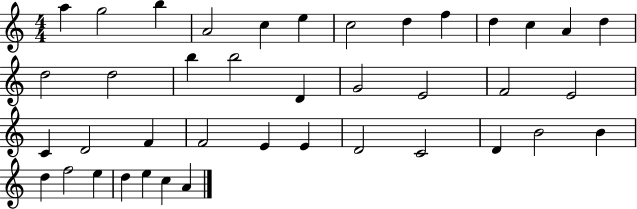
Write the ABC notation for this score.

X:1
T:
M:4/4
L:1/8
K:C
a2 g4 b2 | A4 c2 e2 | c4 d2 f2 | d2 c2 A2 d2 |
d4 d4 | b2 b4 D2 | G4 E4 | F4 E4 |
C2 D4 F2 | F4 E2 E2 | D4 C4 | D2 B4 B2 |
d2 f4 e2 | d2 e2 c2 A2 |]